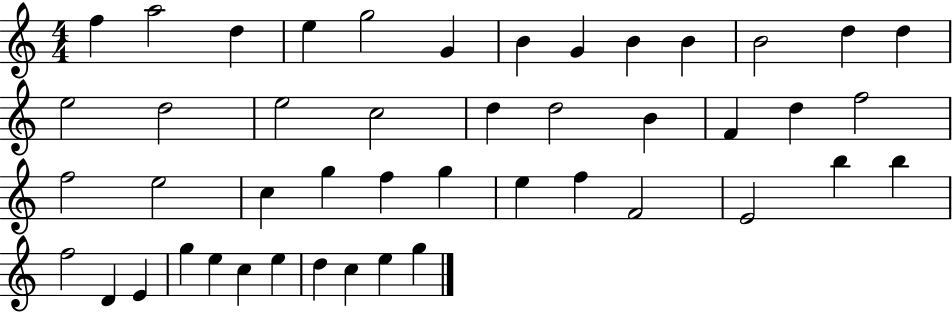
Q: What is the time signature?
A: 4/4